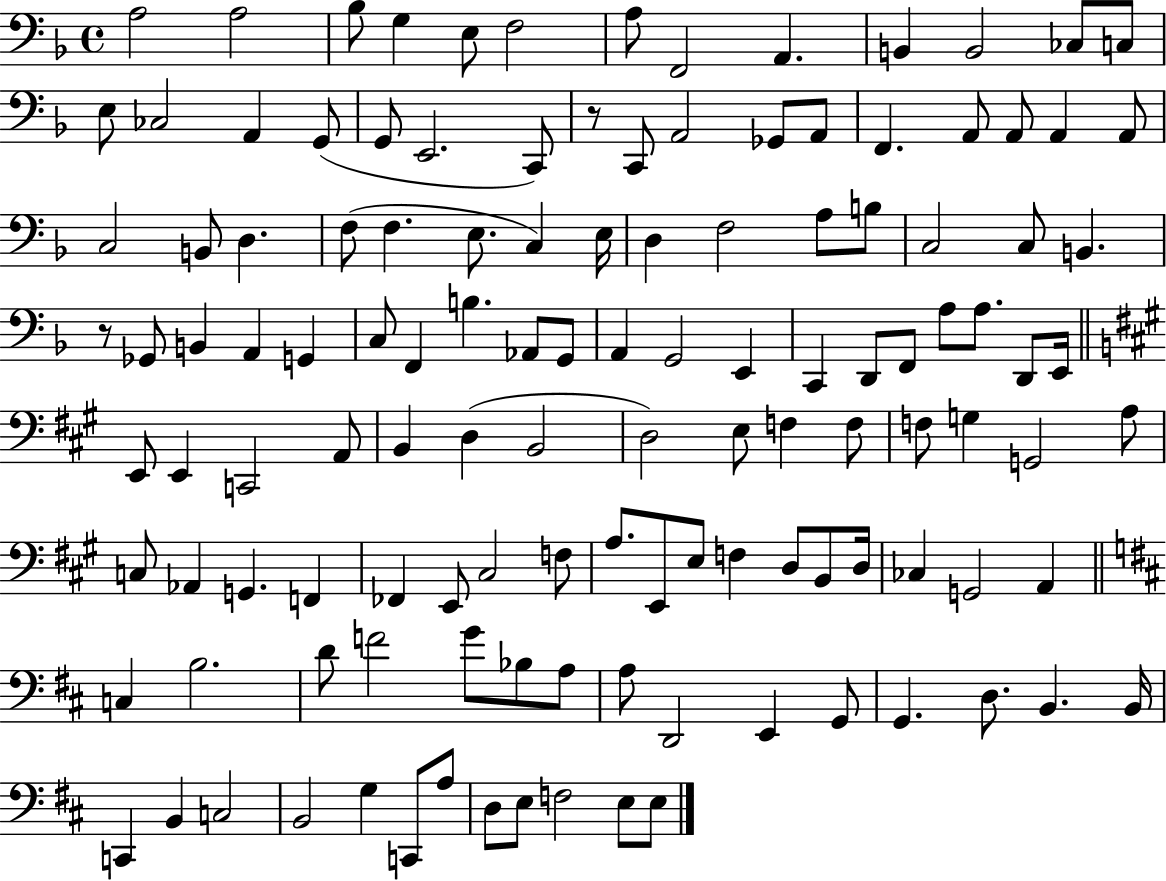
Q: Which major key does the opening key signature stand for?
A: F major